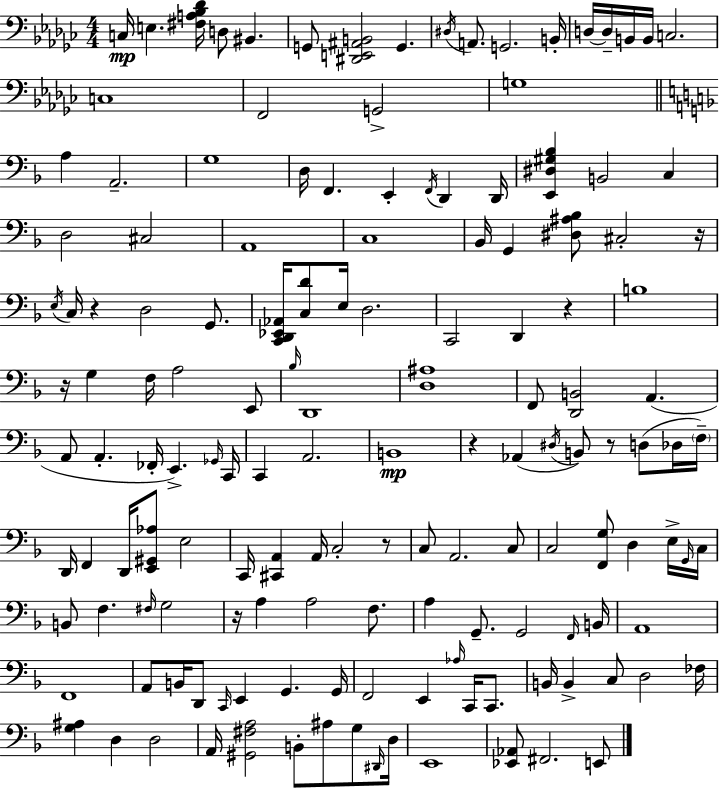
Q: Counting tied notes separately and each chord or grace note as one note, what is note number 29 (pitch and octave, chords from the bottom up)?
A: D2